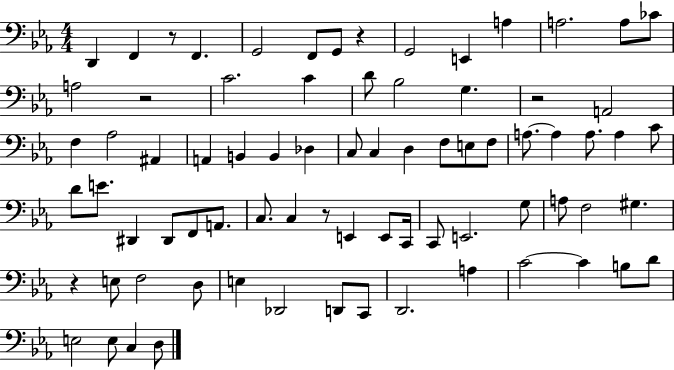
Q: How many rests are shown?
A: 6